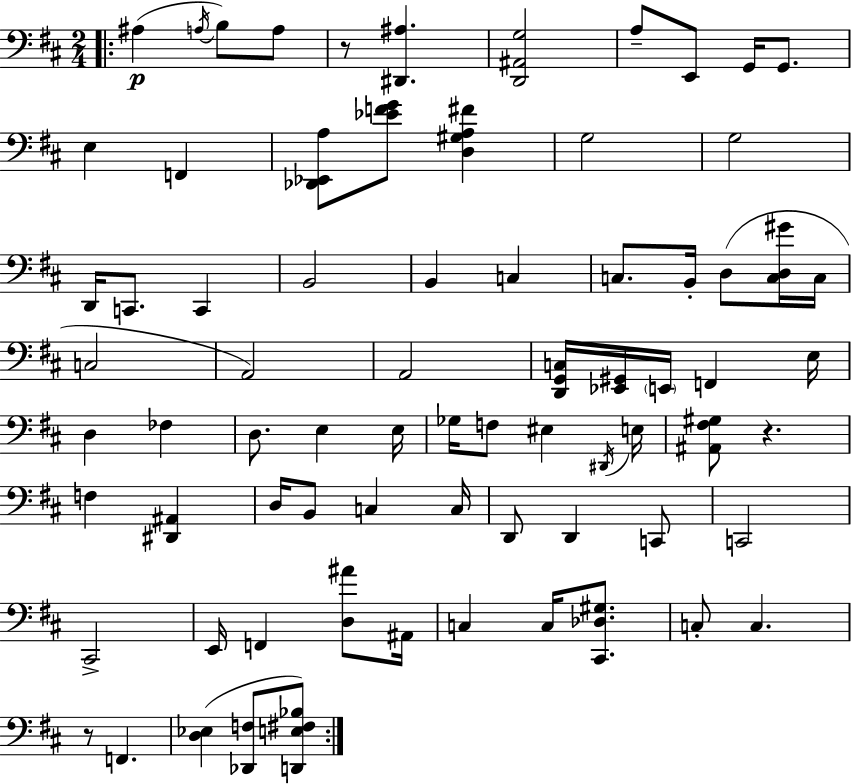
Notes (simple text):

A#3/q {A3/s} B3/e A3/e R/e [D#2,A#3]/q. [D2,A#2,G3]/h A3/e E2/e G2/s G2/e. E3/q F2/q [Db2,Eb2,A3]/e [Eb4,F4,G4]/e [D3,G#3,A3,F#4]/q G3/h G3/h D2/s C2/e. C2/q B2/h B2/q C3/q C3/e. B2/s D3/e [C3,D3,G#4]/s C3/s C3/h A2/h A2/h [D2,G2,C3]/s [Eb2,G#2]/s E2/s F2/q E3/s D3/q Fb3/q D3/e. E3/q E3/s Gb3/s F3/e E#3/q {D#2/s} E3/s [A#2,F#3,G#3]/e R/q. F3/q [D#2,A#2]/q D3/s B2/e C3/q C3/s D2/e D2/q C2/e C2/h C#2/h E2/s F2/q [D3,A#4]/e A#2/s C3/q C3/s [C#2,Db3,G#3]/e. C3/e C3/q. R/e F2/q. [D3,Eb3]/q [Db2,F3]/e [D2,E3,F#3,Bb3]/e